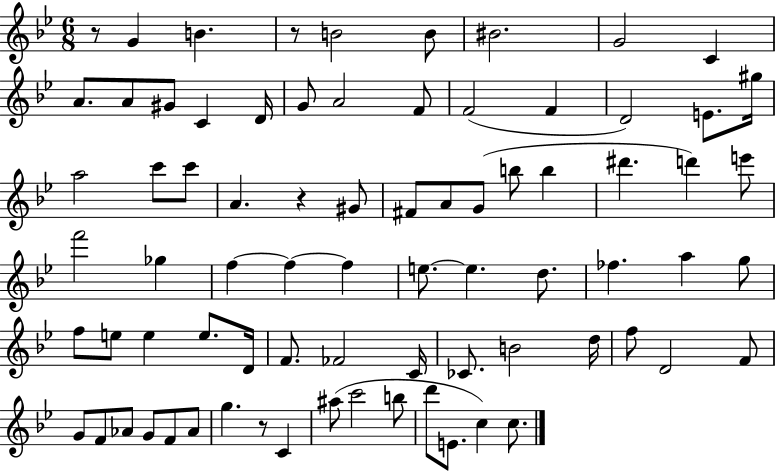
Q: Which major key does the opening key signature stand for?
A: Bb major